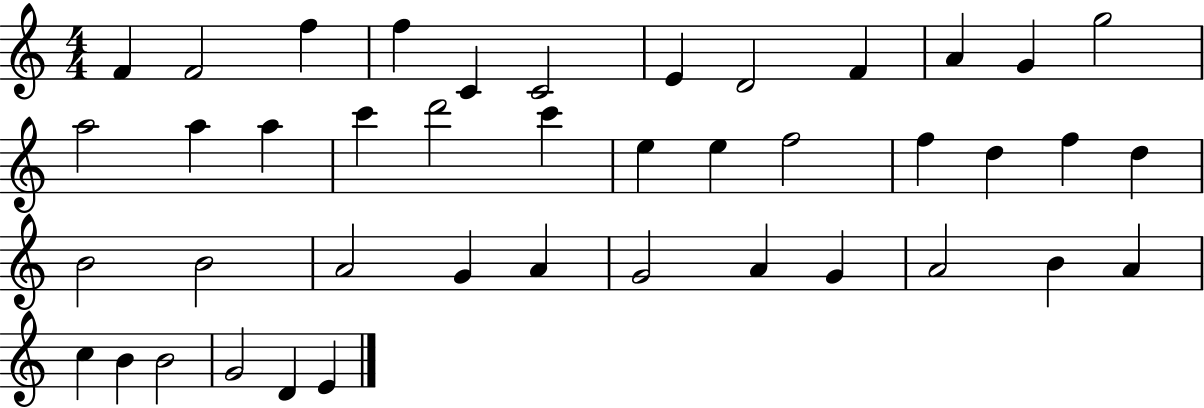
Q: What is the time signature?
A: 4/4